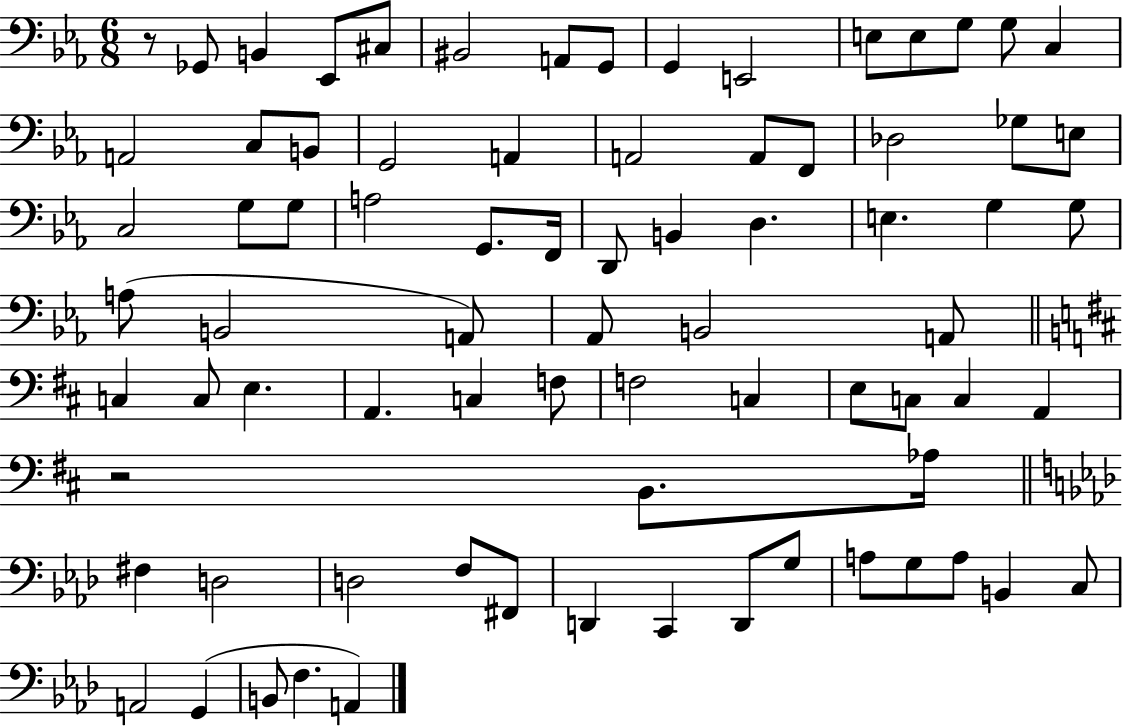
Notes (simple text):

R/e Gb2/e B2/q Eb2/e C#3/e B#2/h A2/e G2/e G2/q E2/h E3/e E3/e G3/e G3/e C3/q A2/h C3/e B2/e G2/h A2/q A2/h A2/e F2/e Db3/h Gb3/e E3/e C3/h G3/e G3/e A3/h G2/e. F2/s D2/e B2/q D3/q. E3/q. G3/q G3/e A3/e B2/h A2/e Ab2/e B2/h A2/e C3/q C3/e E3/q. A2/q. C3/q F3/e F3/h C3/q E3/e C3/e C3/q A2/q R/h B2/e. Ab3/s F#3/q D3/h D3/h F3/e F#2/e D2/q C2/q D2/e G3/e A3/e G3/e A3/e B2/q C3/e A2/h G2/q B2/e F3/q. A2/q